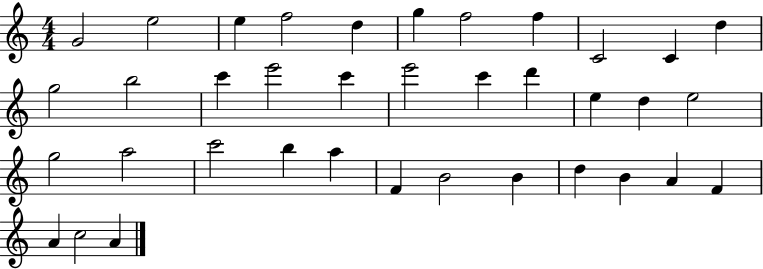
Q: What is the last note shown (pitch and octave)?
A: A4